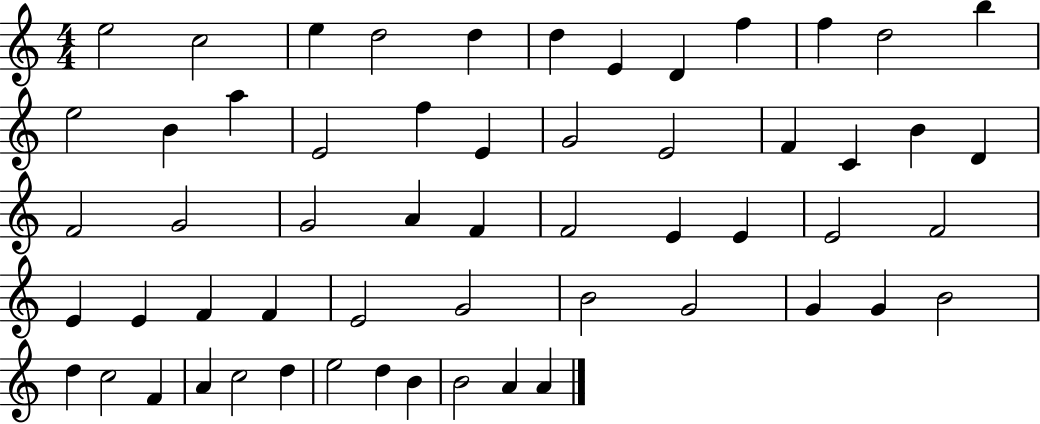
{
  \clef treble
  \numericTimeSignature
  \time 4/4
  \key c \major
  e''2 c''2 | e''4 d''2 d''4 | d''4 e'4 d'4 f''4 | f''4 d''2 b''4 | \break e''2 b'4 a''4 | e'2 f''4 e'4 | g'2 e'2 | f'4 c'4 b'4 d'4 | \break f'2 g'2 | g'2 a'4 f'4 | f'2 e'4 e'4 | e'2 f'2 | \break e'4 e'4 f'4 f'4 | e'2 g'2 | b'2 g'2 | g'4 g'4 b'2 | \break d''4 c''2 f'4 | a'4 c''2 d''4 | e''2 d''4 b'4 | b'2 a'4 a'4 | \break \bar "|."
}